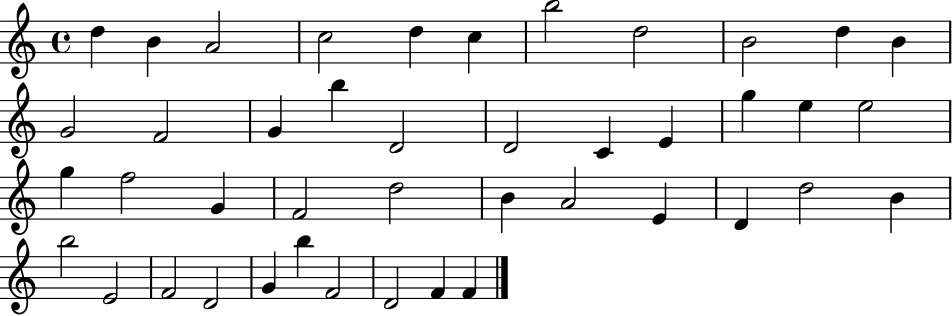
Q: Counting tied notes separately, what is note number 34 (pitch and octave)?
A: B5